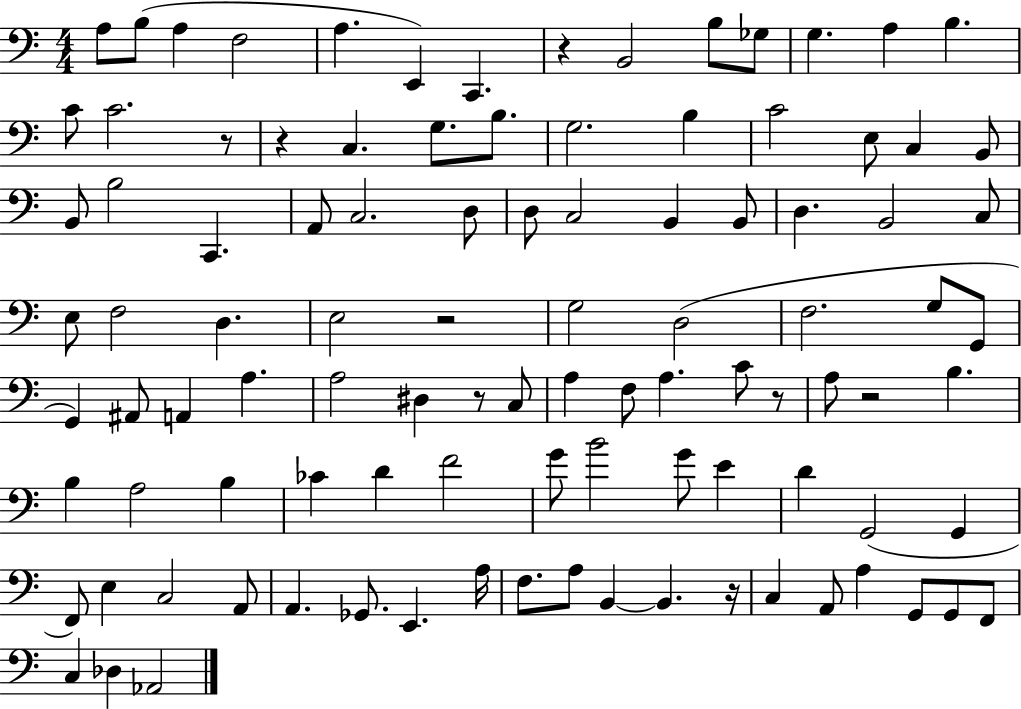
{
  \clef bass
  \numericTimeSignature
  \time 4/4
  \key c \major
  a8 b8( a4 f2 | a4. e,4) c,4. | r4 b,2 b8 ges8 | g4. a4 b4. | \break c'8 c'2. r8 | r4 c4. g8. b8. | g2. b4 | c'2 e8 c4 b,8 | \break b,8 b2 c,4. | a,8 c2. d8 | d8 c2 b,4 b,8 | d4. b,2 c8 | \break e8 f2 d4. | e2 r2 | g2 d2( | f2. g8 g,8 | \break g,4) ais,8 a,4 a4. | a2 dis4 r8 c8 | a4 f8 a4. c'8 r8 | a8 r2 b4. | \break b4 a2 b4 | ces'4 d'4 f'2 | g'8 b'2 g'8 e'4 | d'4 g,2( g,4 | \break f,8) e4 c2 a,8 | a,4. ges,8. e,4. a16 | f8. a8 b,4~ b,4. r16 | c4 a,8 a4 g,8 g,8 f,8 | \break c4 des4 aes,2 | \bar "|."
}